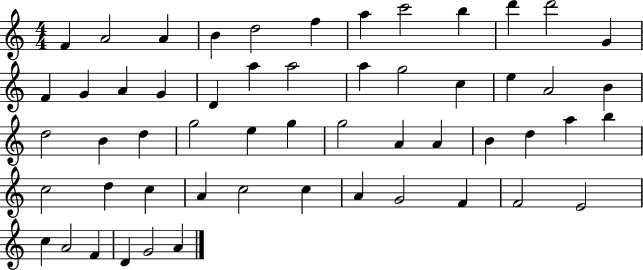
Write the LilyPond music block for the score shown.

{
  \clef treble
  \numericTimeSignature
  \time 4/4
  \key c \major
  f'4 a'2 a'4 | b'4 d''2 f''4 | a''4 c'''2 b''4 | d'''4 d'''2 g'4 | \break f'4 g'4 a'4 g'4 | d'4 a''4 a''2 | a''4 g''2 c''4 | e''4 a'2 b'4 | \break d''2 b'4 d''4 | g''2 e''4 g''4 | g''2 a'4 a'4 | b'4 d''4 a''4 b''4 | \break c''2 d''4 c''4 | a'4 c''2 c''4 | a'4 g'2 f'4 | f'2 e'2 | \break c''4 a'2 f'4 | d'4 g'2 a'4 | \bar "|."
}